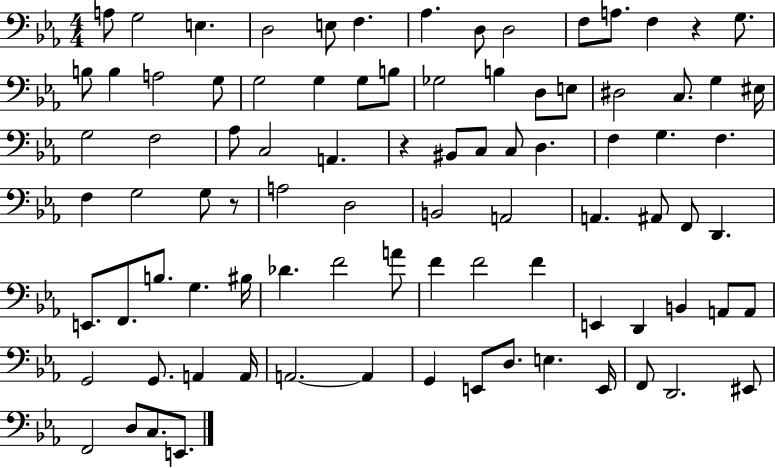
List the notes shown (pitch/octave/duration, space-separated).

A3/e G3/h E3/q. D3/h E3/e F3/q. Ab3/q. D3/e D3/h F3/e A3/e. F3/q R/q G3/e. B3/e B3/q A3/h G3/e G3/h G3/q G3/e B3/e Gb3/h B3/q D3/e E3/e D#3/h C3/e. G3/q E#3/s G3/h F3/h Ab3/e C3/h A2/q. R/q B#2/e C3/e C3/e D3/q. F3/q G3/q. F3/q. F3/q G3/h G3/e R/e A3/h D3/h B2/h A2/h A2/q. A#2/e F2/e D2/q. E2/e. F2/e. B3/e. G3/q. B#3/s Db4/q. F4/h A4/e F4/q F4/h F4/q E2/q D2/q B2/q A2/e A2/e G2/h G2/e. A2/q A2/s A2/h. A2/q G2/q E2/e D3/e. E3/q. E2/s F2/e D2/h. E#2/e F2/h D3/e C3/e. E2/e.